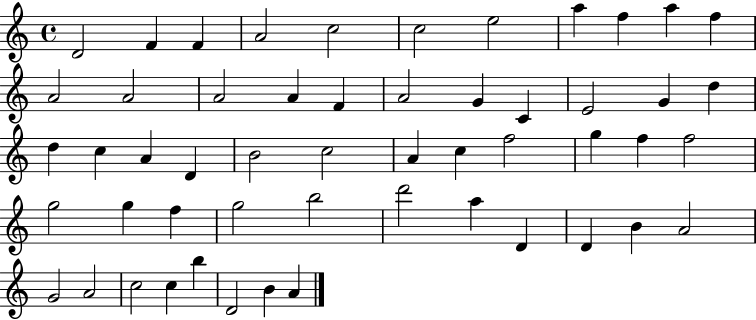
X:1
T:
M:C
L:1/8
K:C
D4 F2 F2 | A4 c4 | c4 e4 | a2 f2 a2 f2 |
A4 A4 | A4 A2 F2 | A4 G2 C2 | E4 G2 d2 |
d2 c2 A2 D2 | B4 c4 | A2 c2 f4 | g2 f2 f4 |
g4 g2 f2 | g4 b4 | d'4 a2 D2 | D2 B2 A4 |
G4 A4 | c4 c2 b2 | D4 B2 A2 |]